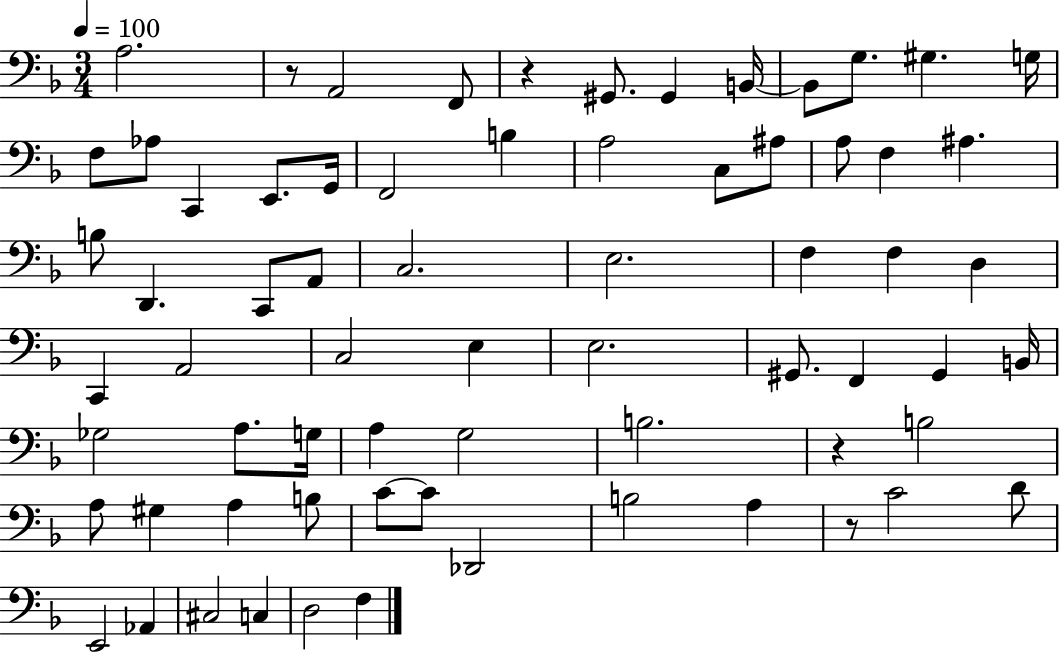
A3/h. R/e A2/h F2/e R/q G#2/e. G#2/q B2/s B2/e G3/e. G#3/q. G3/s F3/e Ab3/e C2/q E2/e. G2/s F2/h B3/q A3/h C3/e A#3/e A3/e F3/q A#3/q. B3/e D2/q. C2/e A2/e C3/h. E3/h. F3/q F3/q D3/q C2/q A2/h C3/h E3/q E3/h. G#2/e. F2/q G#2/q B2/s Gb3/h A3/e. G3/s A3/q G3/h B3/h. R/q B3/h A3/e G#3/q A3/q B3/e C4/e C4/e Db2/h B3/h A3/q R/e C4/h D4/e E2/h Ab2/q C#3/h C3/q D3/h F3/q